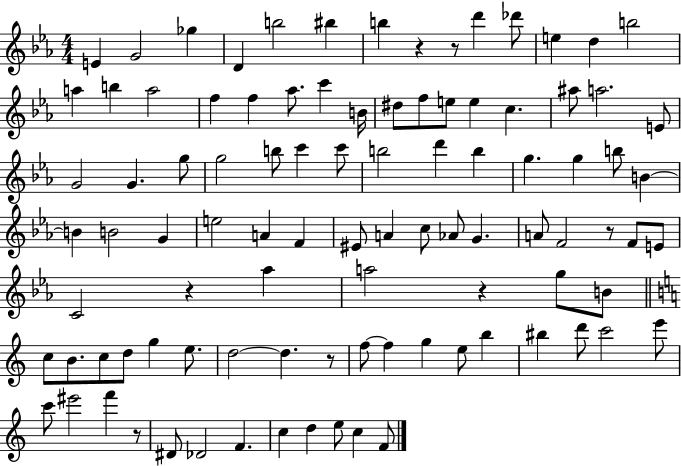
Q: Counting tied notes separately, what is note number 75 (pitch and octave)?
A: B5